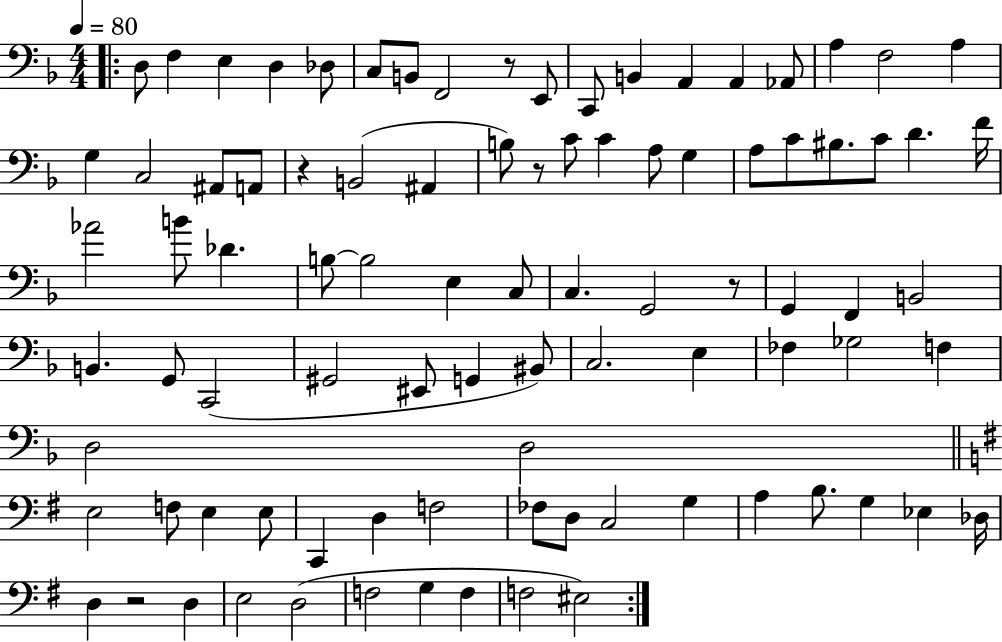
D3/e F3/q E3/q D3/q Db3/e C3/e B2/e F2/h R/e E2/e C2/e B2/q A2/q A2/q Ab2/e A3/q F3/h A3/q G3/q C3/h A#2/e A2/e R/q B2/h A#2/q B3/e R/e C4/e C4/q A3/e G3/q A3/e C4/e B#3/e. C4/e D4/q. F4/s Ab4/h B4/e Db4/q. B3/e B3/h E3/q C3/e C3/q. G2/h R/e G2/q F2/q B2/h B2/q. G2/e C2/h G#2/h E#2/e G2/q B#2/e C3/h. E3/q Fb3/q Gb3/h F3/q D3/h D3/h E3/h F3/e E3/q E3/e C2/q D3/q F3/h Fb3/e D3/e C3/h G3/q A3/q B3/e. G3/q Eb3/q Db3/s D3/q R/h D3/q E3/h D3/h F3/h G3/q F3/q F3/h E#3/h